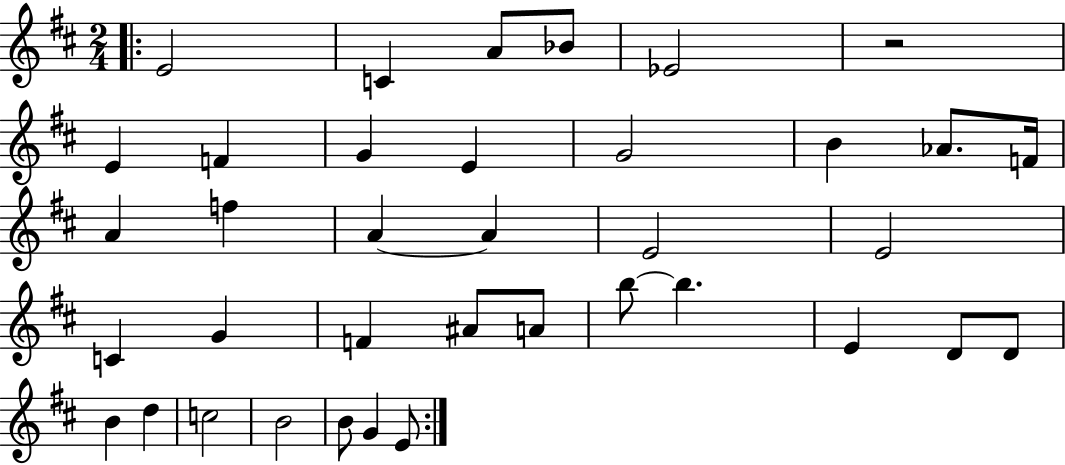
{
  \clef treble
  \numericTimeSignature
  \time 2/4
  \key d \major
  \repeat volta 2 { \bar ".|:" e'2 | c'4 a'8 bes'8 | ees'2 | r2 | \break e'4 f'4 | g'4 e'4 | g'2 | b'4 aes'8. f'16 | \break a'4 f''4 | a'4~ a'4 | e'2 | e'2 | \break c'4 g'4 | f'4 ais'8 a'8 | b''8~ b''4. | e'4 d'8 d'8 | \break b'4 d''4 | c''2 | b'2 | b'8 g'4 e'8 | \break }
}